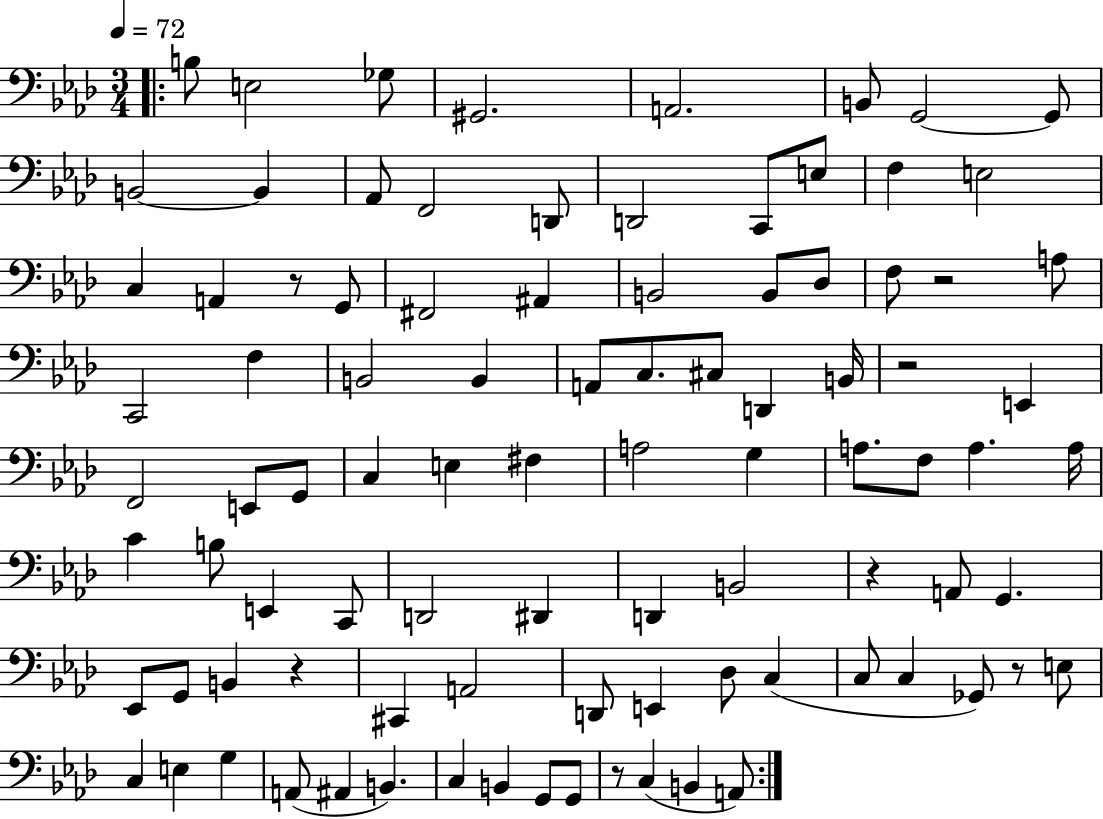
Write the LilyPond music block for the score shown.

{
  \clef bass
  \numericTimeSignature
  \time 3/4
  \key aes \major
  \tempo 4 = 72
  \repeat volta 2 { \bar ".|:" b8 e2 ges8 | gis,2. | a,2. | b,8 g,2~ g,8 | \break b,2~ b,4 | aes,8 f,2 d,8 | d,2 c,8 e8 | f4 e2 | \break c4 a,4 r8 g,8 | fis,2 ais,4 | b,2 b,8 des8 | f8 r2 a8 | \break c,2 f4 | b,2 b,4 | a,8 c8. cis8 d,4 b,16 | r2 e,4 | \break f,2 e,8 g,8 | c4 e4 fis4 | a2 g4 | a8. f8 a4. a16 | \break c'4 b8 e,4 c,8 | d,2 dis,4 | d,4 b,2 | r4 a,8 g,4. | \break ees,8 g,8 b,4 r4 | cis,4 a,2 | d,8 e,4 des8 c4( | c8 c4 ges,8) r8 e8 | \break c4 e4 g4 | a,8( ais,4 b,4.) | c4 b,4 g,8 g,8 | r8 c4( b,4 a,8) | \break }
}